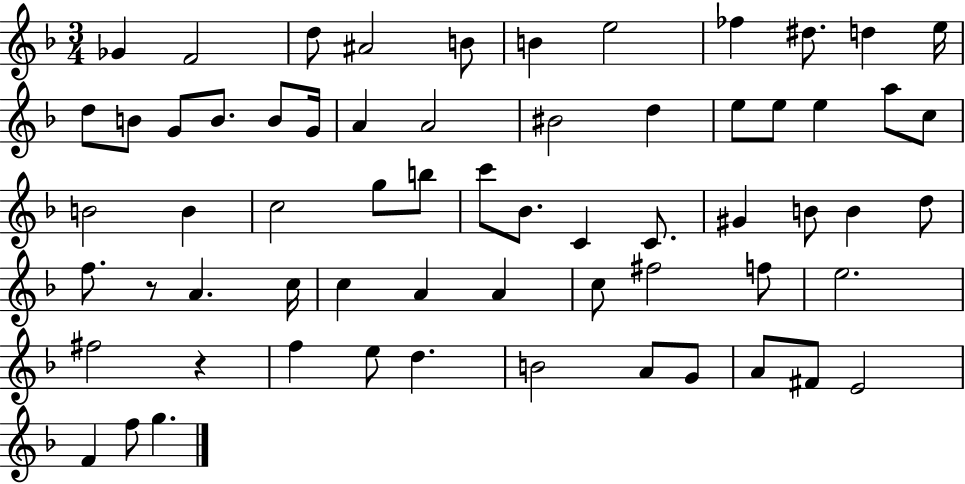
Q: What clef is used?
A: treble